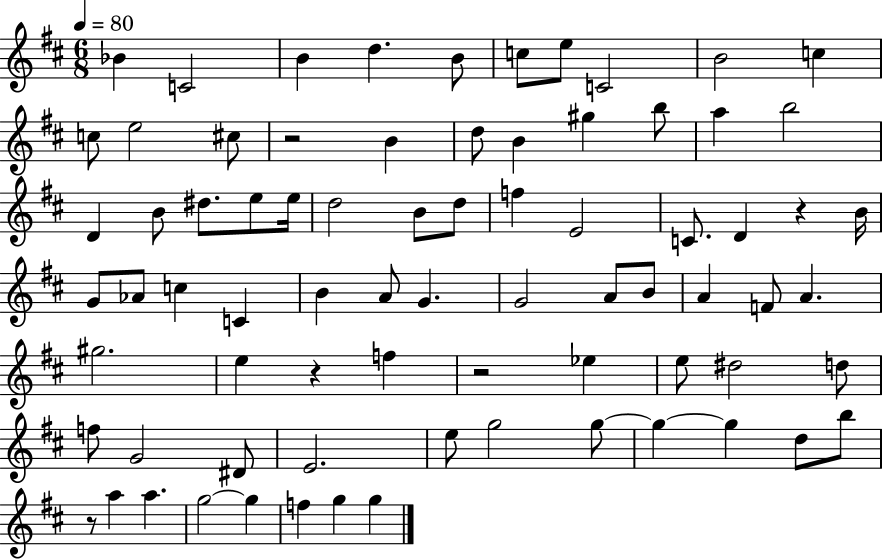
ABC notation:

X:1
T:
M:6/8
L:1/8
Q:1/4=80
K:D
_B2 =C4 | B2 d3 B | =c e =C4 | B4 =c2 |
=c e4 ^c | z4 B2 | d B2 ^g2 b | a2 b4 |
D2 B ^d3/2 e e/2 | d4 B d | =f2 E4 | =C3/2 D2 z2 B/2 |
G _A =c2 =C2 | B2 A G3 | G4 A B | A2 =F A3 |
^g6 | e2 z2 =f2 | z4 _e2 | e ^d4 =d |
=f G4 ^D | E6 | e g4 g- | g2- g2 d b |
z a2 a3 | g4- g2 | =f2 g2 g2 |]